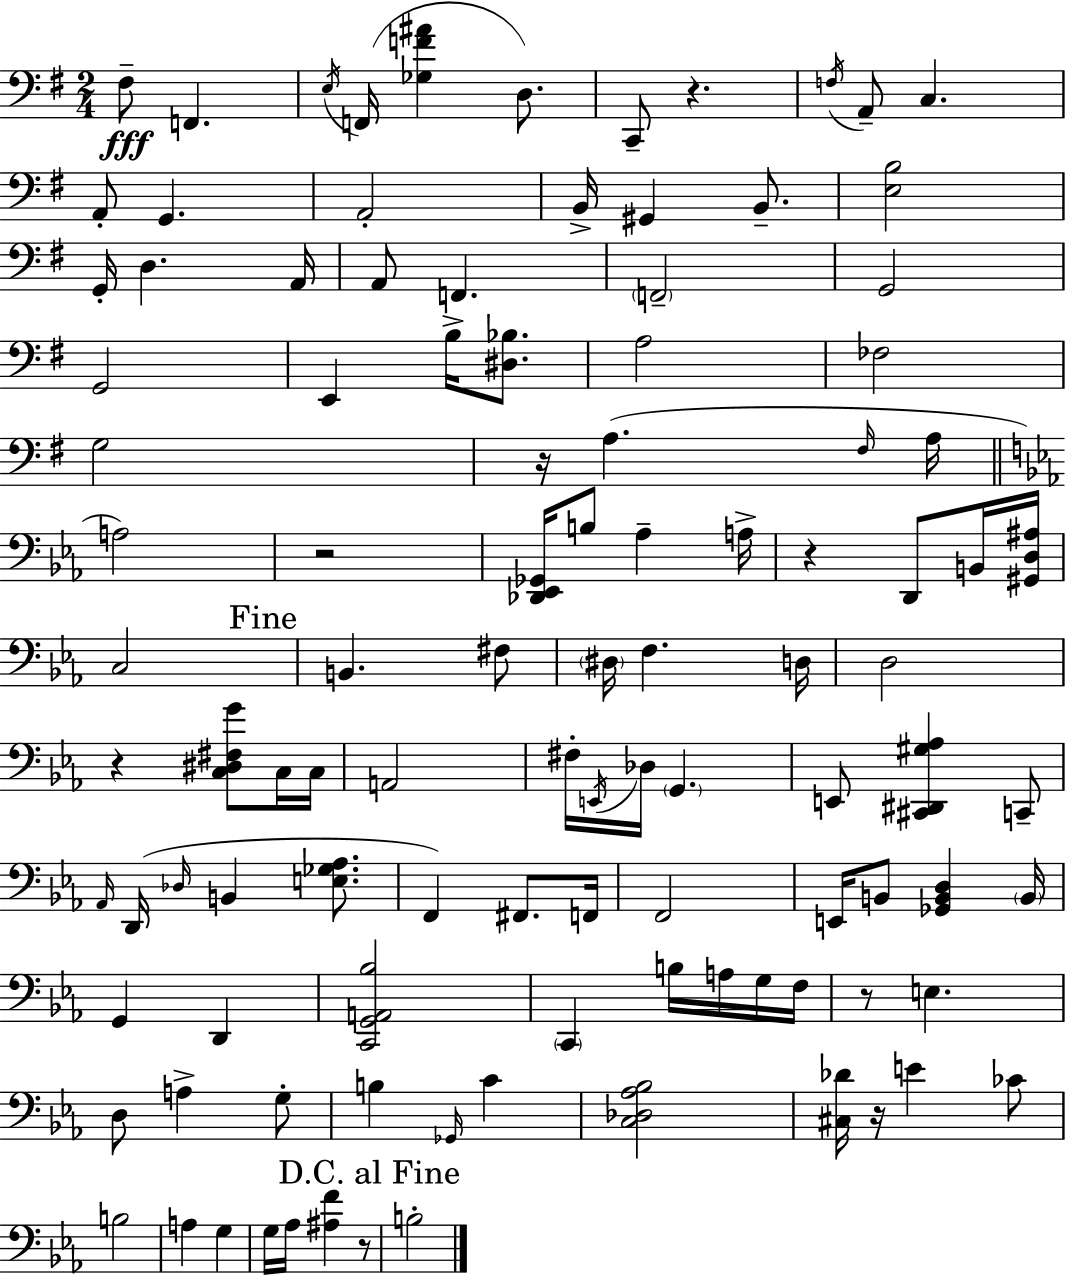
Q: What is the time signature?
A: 2/4